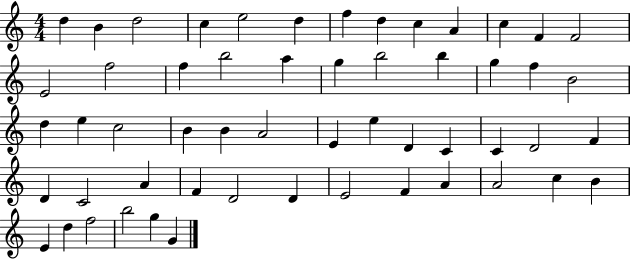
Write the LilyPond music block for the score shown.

{
  \clef treble
  \numericTimeSignature
  \time 4/4
  \key c \major
  d''4 b'4 d''2 | c''4 e''2 d''4 | f''4 d''4 c''4 a'4 | c''4 f'4 f'2 | \break e'2 f''2 | f''4 b''2 a''4 | g''4 b''2 b''4 | g''4 f''4 b'2 | \break d''4 e''4 c''2 | b'4 b'4 a'2 | e'4 e''4 d'4 c'4 | c'4 d'2 f'4 | \break d'4 c'2 a'4 | f'4 d'2 d'4 | e'2 f'4 a'4 | a'2 c''4 b'4 | \break e'4 d''4 f''2 | b''2 g''4 g'4 | \bar "|."
}